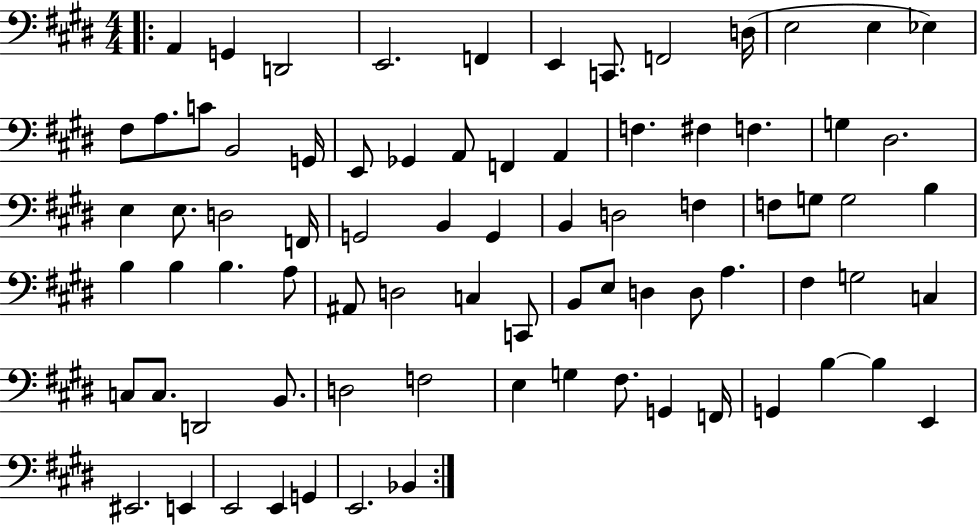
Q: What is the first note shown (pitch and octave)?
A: A2